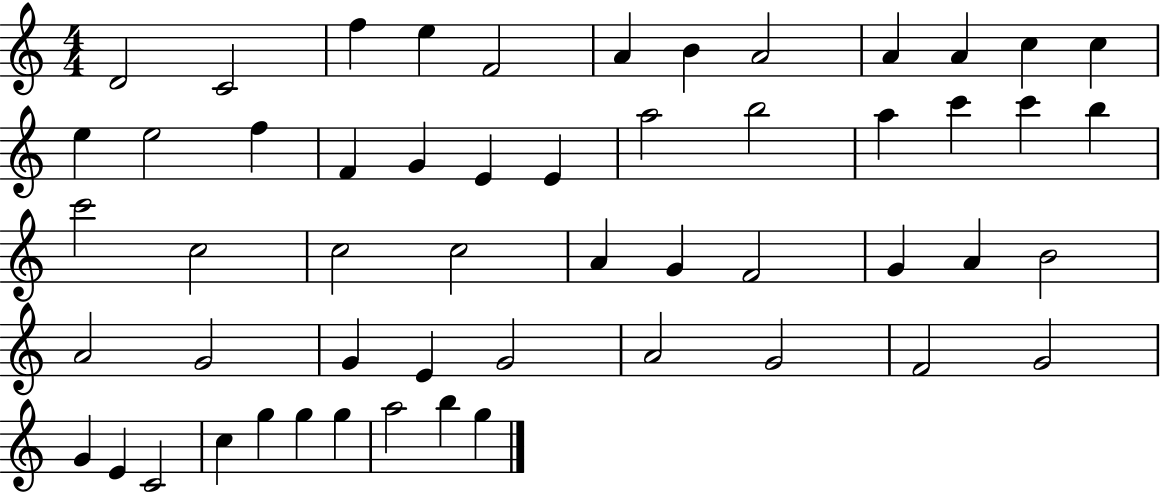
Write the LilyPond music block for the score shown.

{
  \clef treble
  \numericTimeSignature
  \time 4/4
  \key c \major
  d'2 c'2 | f''4 e''4 f'2 | a'4 b'4 a'2 | a'4 a'4 c''4 c''4 | \break e''4 e''2 f''4 | f'4 g'4 e'4 e'4 | a''2 b''2 | a''4 c'''4 c'''4 b''4 | \break c'''2 c''2 | c''2 c''2 | a'4 g'4 f'2 | g'4 a'4 b'2 | \break a'2 g'2 | g'4 e'4 g'2 | a'2 g'2 | f'2 g'2 | \break g'4 e'4 c'2 | c''4 g''4 g''4 g''4 | a''2 b''4 g''4 | \bar "|."
}